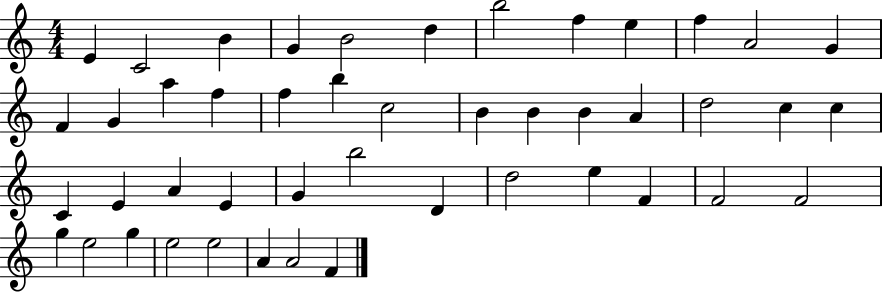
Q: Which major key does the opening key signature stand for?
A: C major